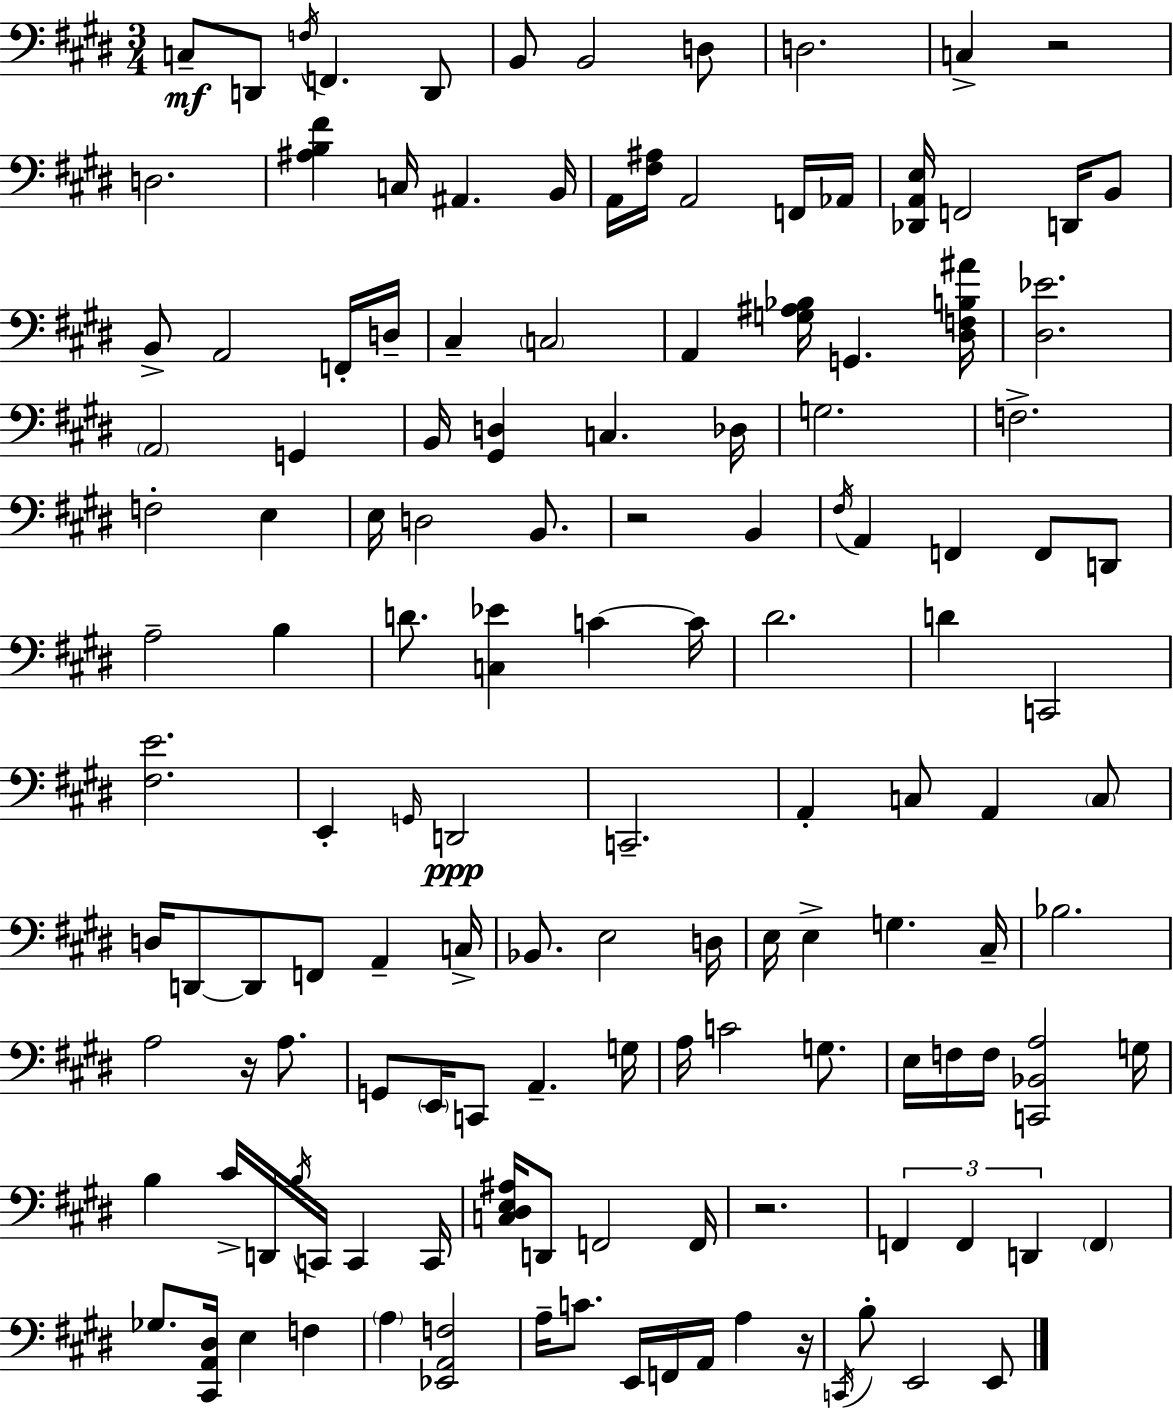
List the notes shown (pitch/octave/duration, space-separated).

C3/e D2/e {F3/s} F2/q. D2/e B2/e B2/h D3/e D3/h. C3/q R/h D3/h. [A#3,B3,F#4]/q C3/s A#2/q. B2/s A2/s [F#3,A#3]/s A2/h F2/s Ab2/s [Db2,A2,E3]/s F2/h D2/s B2/e B2/e A2/h F2/s D3/s C#3/q C3/h A2/q [G3,A#3,Bb3]/s G2/q. [D#3,F3,B3,A#4]/s [D#3,Eb4]/h. A2/h G2/q B2/s [G#2,D3]/q C3/q. Db3/s G3/h. F3/h. F3/h E3/q E3/s D3/h B2/e. R/h B2/q {F#3/s} A2/q F2/q F2/e D2/e A3/h B3/q D4/e. [C3,Eb4]/q C4/q C4/s D#4/h. D4/q C2/h [F#3,E4]/h. E2/q {G2/s} D2/h C2/h. A2/q C3/e A2/q C3/e D3/s D2/e D2/e F2/e A2/q C3/s Bb2/e. E3/h D3/s E3/s E3/q G3/q. C#3/s Bb3/h. A3/h R/s A3/e. G2/e E2/s C2/e A2/q. G3/s A3/s C4/h G3/e. E3/s F3/s F3/s [C2,Bb2,A3]/h G3/s B3/q C#4/s D2/s {B3/s} C2/s C2/q C2/s [C3,D#3,E3,A#3]/s D2/e F2/h F2/s R/h. 3(F2/q F2/q D2/q) F2/q Gb3/e. [C#2,A2,D#3]/s E3/q F3/q A3/q [Eb2,A2,F3]/h A3/s C4/e. E2/s F2/s A2/s A3/q R/s {C2/s} B3/e E2/h E2/e